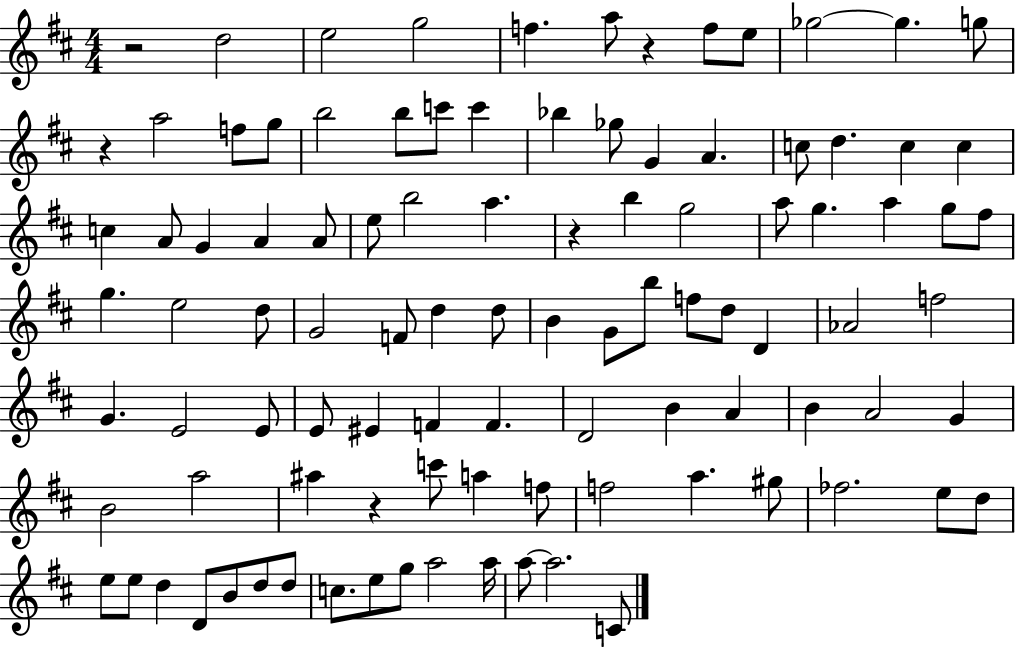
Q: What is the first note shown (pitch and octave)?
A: D5